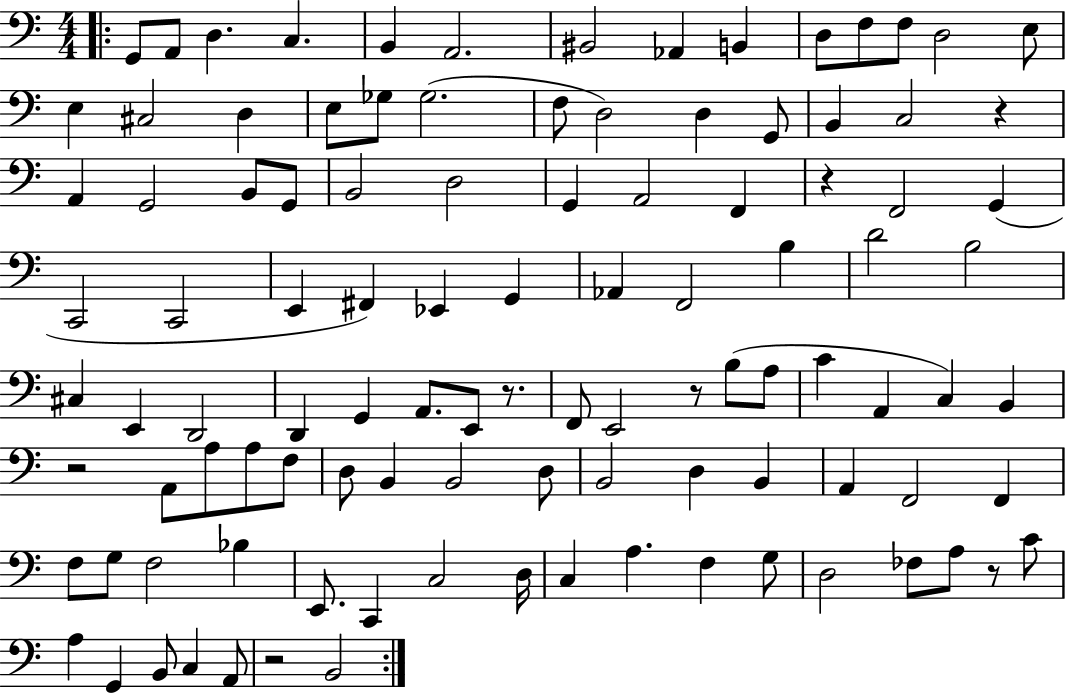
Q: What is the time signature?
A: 4/4